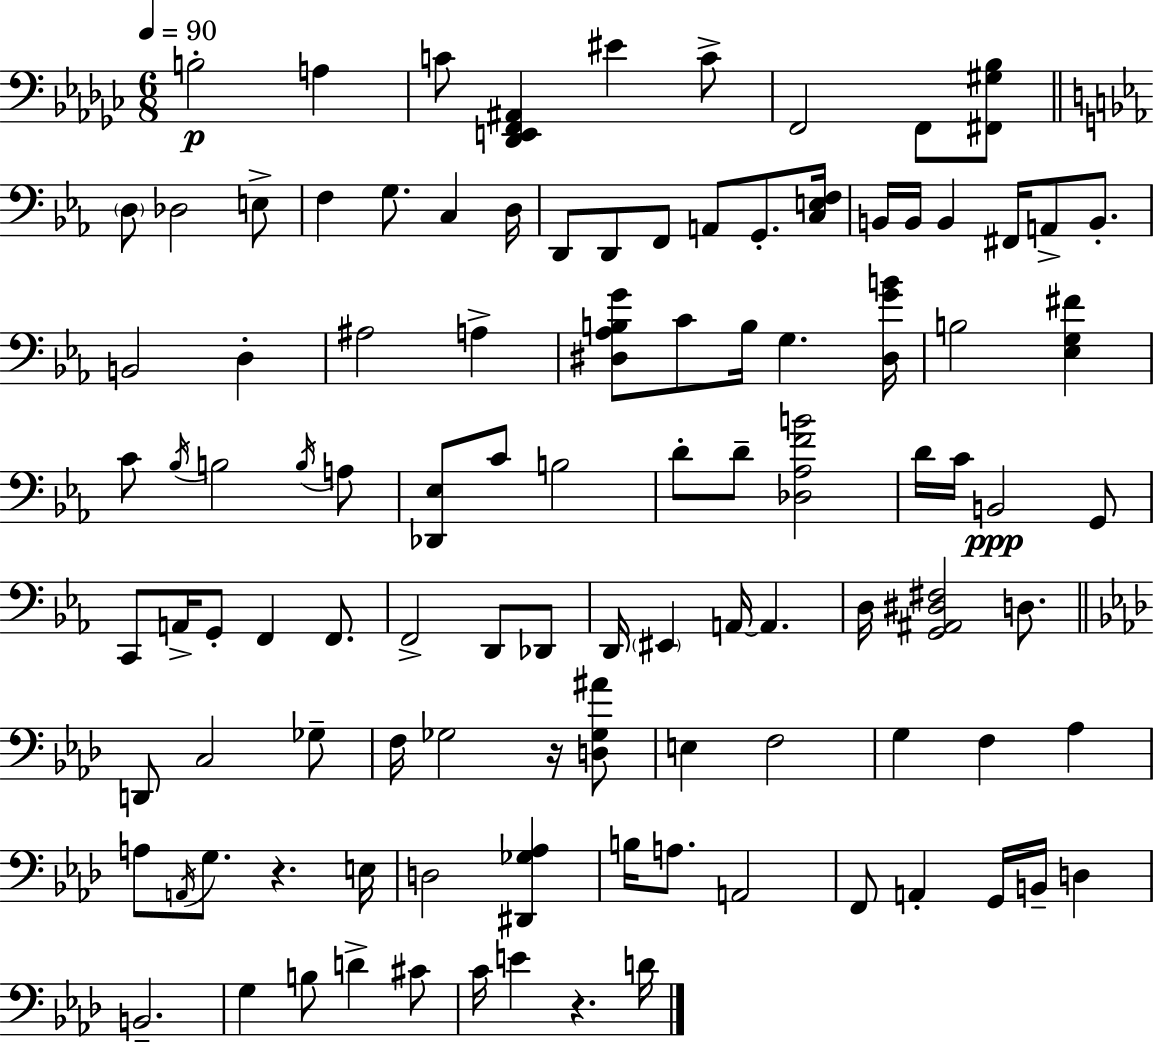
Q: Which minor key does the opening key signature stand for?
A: Eb minor